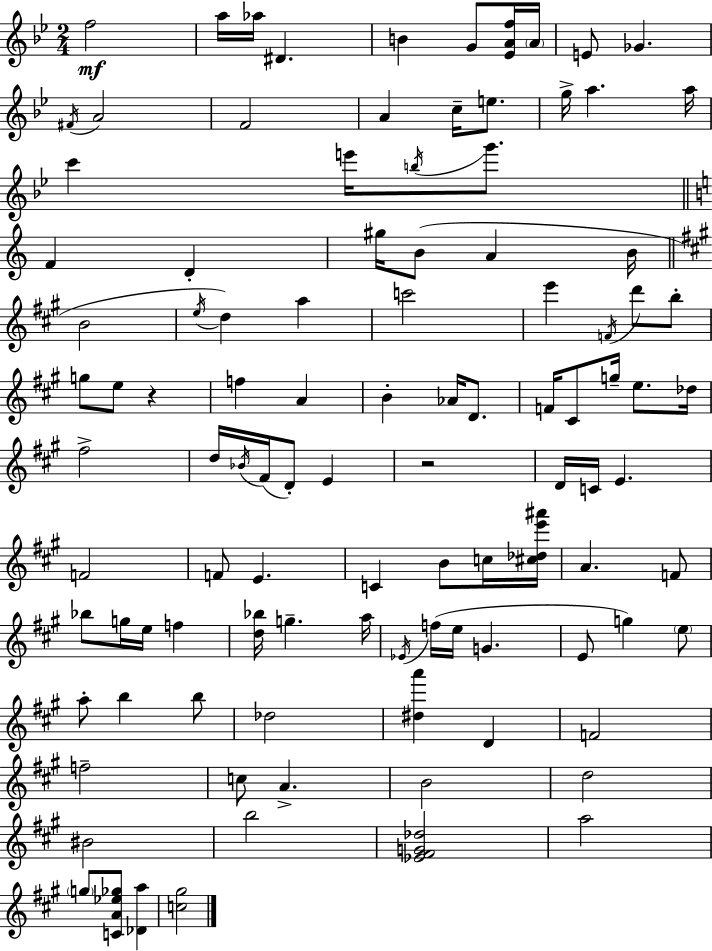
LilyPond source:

{
  \clef treble
  \numericTimeSignature
  \time 2/4
  \key g \minor
  f''2\mf | a''16 aes''16 dis'4. | b'4 g'8 <ees' a' f''>16 \parenthesize a'16 | e'8 ges'4. | \break \acciaccatura { fis'16 } a'2 | f'2 | a'4 c''16-- e''8. | g''16-> a''4. a''16 | \break c'''4 e'''16 \acciaccatura { b''16 } g'''8. | \bar "||" \break \key c \major f'4 d'4-. | gis''16 b'8( a'4 b'16 | \bar "||" \break \key a \major b'2 | \acciaccatura { e''16 }) d''4 a''4 | c'''2 | e'''4 \acciaccatura { f'16 } d'''8 b''8-. | \break g''8 e''8 r4 | f''4 a'4 | b'4-. aes'16 d'8. | f'16 cis'8 g''16-- e''8. des''16 | \break fis''2-> | d''16 \acciaccatura { bes'16 }( fis'16 d'8-.) e'4 | r2 | d'16 c'16 e'4. | \break f'2 | f'8 e'4. | c'4 b'8 c''16 <cis'' des'' e''' ais'''>16 | a'4. f'8 | \break bes''8 g''16 e''16 f''4 | <d'' bes''>16 g''4.-- a''16 | \acciaccatura { ees'16 }( f''16 e''16 g'4. | e'8 g''4) \parenthesize e''8 | \break a''8-. b''4 b''8 | des''2 | <dis'' a'''>4 d'4 | f'2 | \break f''2-- | c''8 a'4.-> | b'2 | d''2 | \break bis'2 | b''2 | <ees' fis' g' des''>2 | a''2 | \break \parenthesize g''8 <c' a' ees'' ges''>8 <des' a''>4 | <c'' gis''>2 | \bar "|."
}